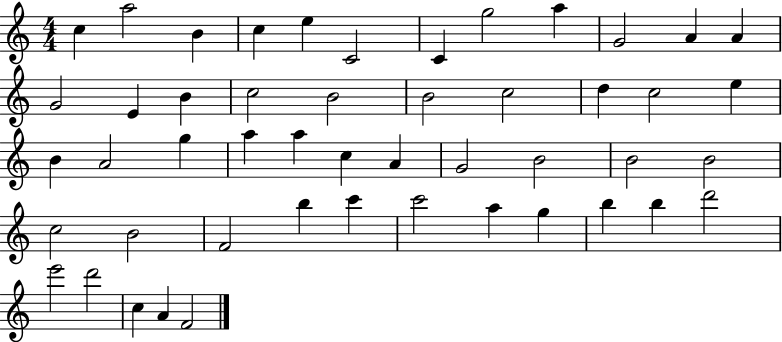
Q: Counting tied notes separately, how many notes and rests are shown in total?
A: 49